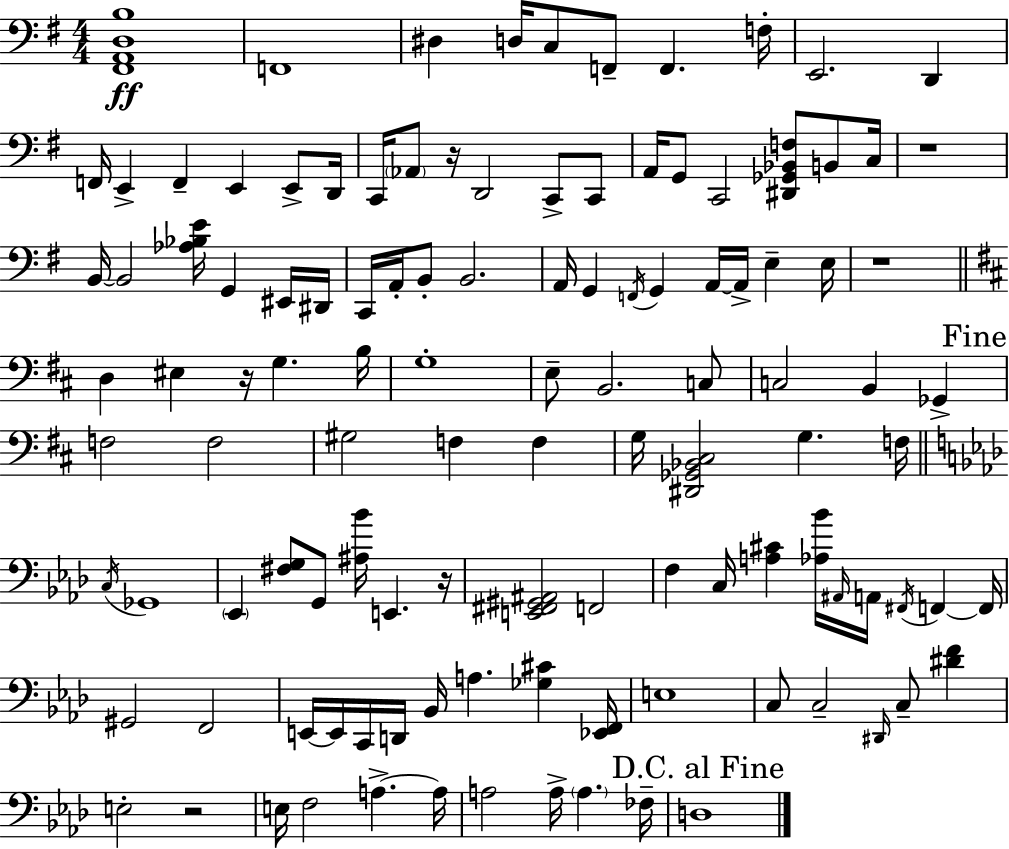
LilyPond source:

{
  \clef bass
  \numericTimeSignature
  \time 4/4
  \key g \major
  <fis, a, d b>1\ff | f,1 | dis4 d16 c8 f,8-- f,4. f16-. | e,2. d,4 | \break f,16 e,4-> f,4-- e,4 e,8-> d,16 | c,16 \parenthesize aes,8 r16 d,2 c,8-> c,8 | a,16 g,8 c,2 <dis, ges, bes, f>8 b,8 c16 | r1 | \break b,16~ b,2 <aes bes e'>16 g,4 eis,16 dis,16 | c,16 a,16-. b,8-. b,2. | a,16 g,4 \acciaccatura { f,16 } g,4 a,16~ a,16-> e4-- e16 | r1 | \break \bar "||" \break \key d \major d4 eis4 r16 g4. b16 | g1-. | e8-- b,2. c8 | c2 b,4 ges,4-> | \break \once \override Score.RehearsalMark.break-visibility = #begin-of-line-invisible \once \override Score.RehearsalMark.self-alignment-X = #RIGHT \mark "Fine" f2 f2 | gis2 f4 f4 | g16 <dis, ges, bes, cis>2 g4. f16 | \bar "||" \break \key f \minor \acciaccatura { c16 } ges,1 | \parenthesize ees,4 <fis g>8 g,8 <ais bes'>16 e,4. r16 | <e, fis, gis, ais,>2 f,2 | f4 c16 <a cis'>4 <aes bes'>16 \grace { ais,16 } a,16 \acciaccatura { fis,16 } f,4~ f,16 | \break gis,2 f,2 | e,16~ e,16 c,16 d,16 bes,16 a4. <ges cis'>4 <ees, f,>16 | e1 | c8 c2-- \grace { dis,16 } c8-- <dis' f'>4 | \break e2-. r2 | e16 f2 a4.->~ a16 | a2 a16-> \parenthesize a4. fes16-- | d1 | \break \once \override Score.RehearsalMark.break-visibility = #begin-of-line-invisible \once \override Score.RehearsalMark.self-alignment-X = #RIGHT \mark "D.C. al Fine" \bar "|."
}